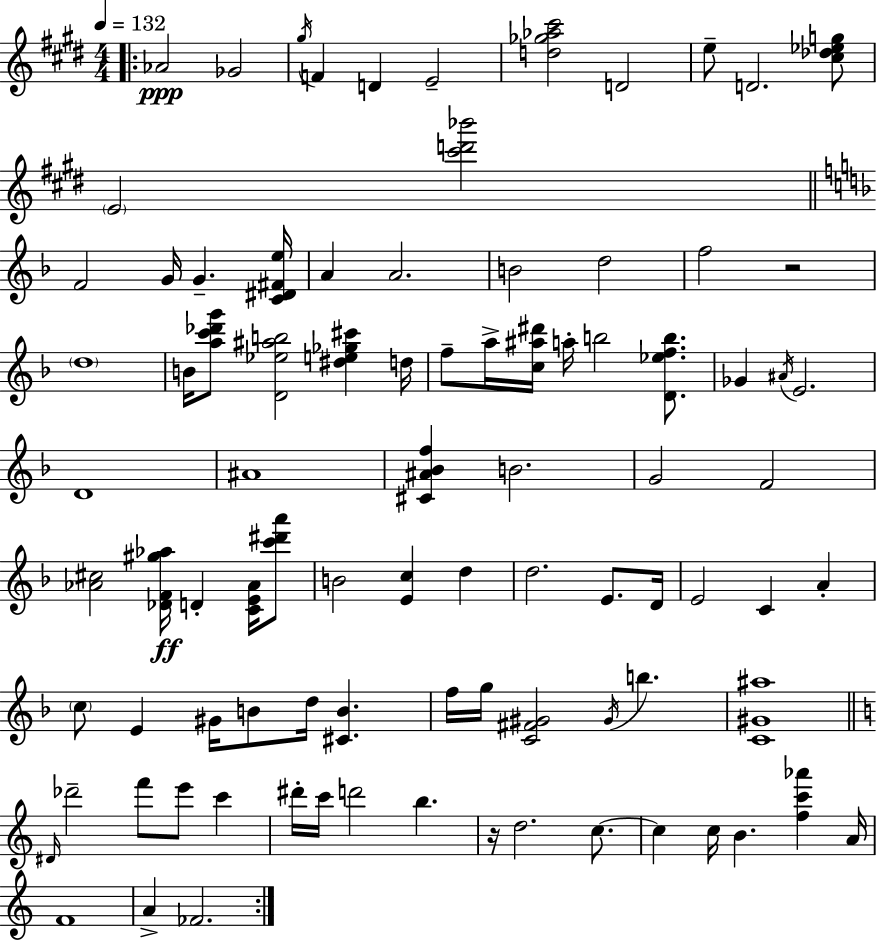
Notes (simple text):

Ab4/h Gb4/h {G#5/s} F4/q D4/q E4/h [D5,Gb5,Ab5,C#6]/h D4/h E5/e D4/h. [C#5,Db5,Eb5,G5]/e E4/h [C#6,D6,Bb6]/h F4/h G4/s G4/q. [C4,D#4,F#4,E5]/s A4/q A4/h. B4/h D5/h F5/h R/h D5/w B4/s [A5,C6,Db6,G6]/e [D4,Eb5,A#5,B5]/h [D#5,E5,Gb5,C#6]/q D5/s F5/e A5/s [C5,A#5,D#6]/s A5/s B5/h [D4,Eb5,F5,B5]/e. Gb4/q {A#4/s} E4/h. D4/w A#4/w [C#4,A#4,Bb4,F5]/q B4/h. G4/h F4/h [Ab4,C#5]/h [Db4,F4,G#5,Ab5]/s D4/q [C4,E4,Ab4]/s [C6,D#6,A6]/e B4/h [E4,C5]/q D5/q D5/h. E4/e. D4/s E4/h C4/q A4/q C5/e E4/q G#4/s B4/e D5/s [C#4,B4]/q. F5/s G5/s [C4,F#4,G#4]/h {G#4/s} B5/q. [C4,G#4,A#5]/w {D#4/s} Db6/h F6/e E6/e C6/q D#6/s C6/s D6/h B5/q. R/s D5/h. C5/e. C5/q C5/s B4/q. [F5,C6,Ab6]/q A4/s F4/w A4/q Fb4/h.